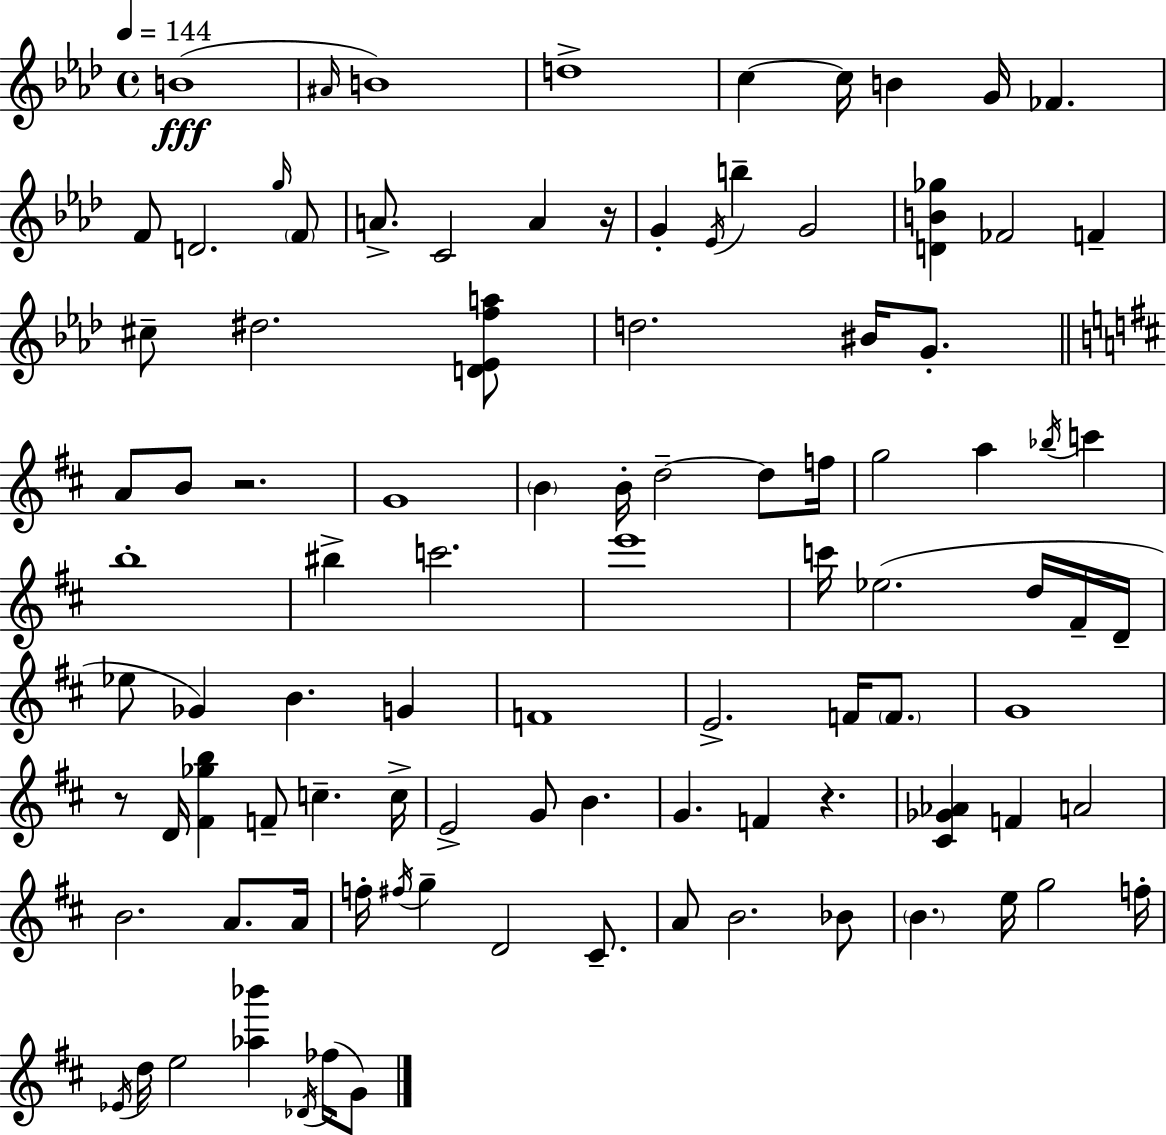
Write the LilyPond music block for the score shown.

{
  \clef treble
  \time 4/4
  \defaultTimeSignature
  \key aes \major
  \tempo 4 = 144
  b'1(\fff | \grace { ais'16 } b'1) | d''1-> | c''4~ c''16 b'4 g'16 fes'4. | \break f'8 d'2. \grace { g''16 } \parenthesize f'8 | a'8.-> c'2 a'4 r16 | g'4-. \acciaccatura { ees'16 } b''4-- g'2 | <d' b' ges''>4 fes'2 f'4-- | \break cis''8-- dis''2. <d' ees' f'' a''>8 | d''2. bis'16 g'8.-. | \bar "||" \break \key d \major a'8 b'8 r2. | g'1 | \parenthesize b'4 b'16-. d''2--~ d''8 f''16 | g''2 a''4 \acciaccatura { bes''16 } c'''4 | \break b''1-. | bis''4-> c'''2. | e'''1 | c'''16 ees''2.( d''16 fis'16-- d'16-- | \break ees''8 ges'4) b'4. g'4 | f'1 | e'2.-> f'16 \parenthesize f'8. | g'1 | \break r8 d'16 <fis' ges'' b''>4 f'8-- c''4.-- c''16-> | e'2-> g'8 b'4. | g'4. f'4 r4. | <cis' ges' aes'>4 f'4 a'2 | \break b'2. a'8. a'16 | f''16-. \acciaccatura { fis''16 } g''4-- d'2 cis'8.-- | a'8 b'2. bes'8 | \parenthesize b'4. e''16 g''2 f''16-. | \break \acciaccatura { ees'16 } d''16 e''2 <aes'' bes'''>4 \acciaccatura { des'16 }( fes''16 g'8) | \bar "|."
}